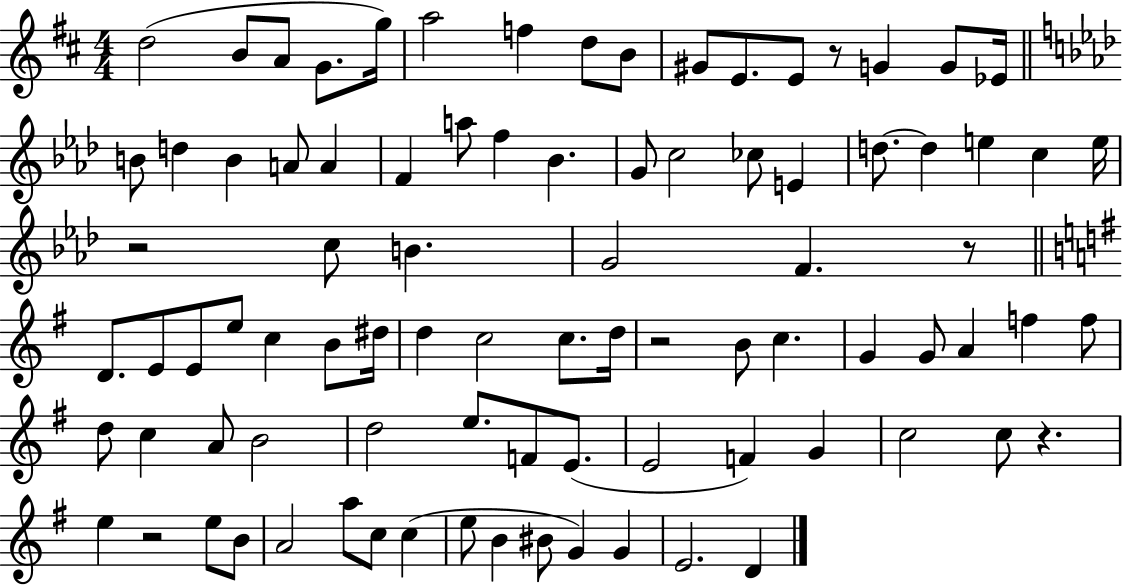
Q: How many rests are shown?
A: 6